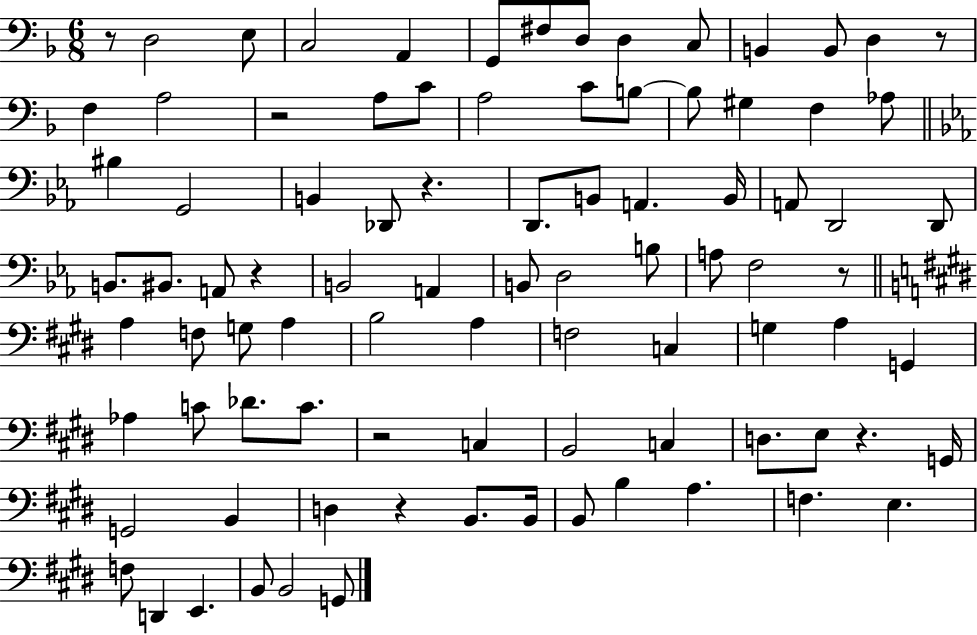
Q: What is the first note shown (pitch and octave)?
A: D3